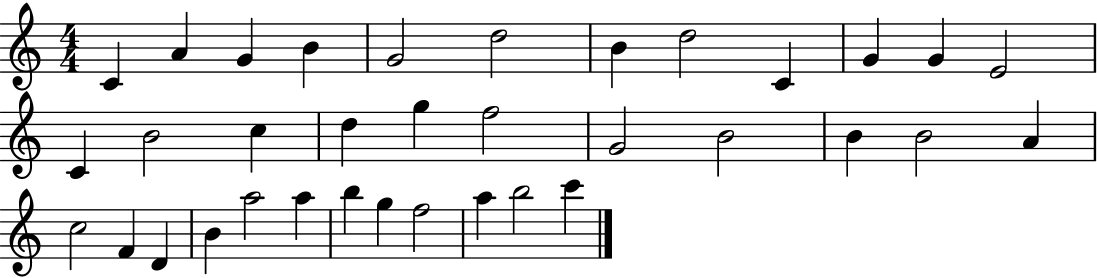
C4/q A4/q G4/q B4/q G4/h D5/h B4/q D5/h C4/q G4/q G4/q E4/h C4/q B4/h C5/q D5/q G5/q F5/h G4/h B4/h B4/q B4/h A4/q C5/h F4/q D4/q B4/q A5/h A5/q B5/q G5/q F5/h A5/q B5/h C6/q